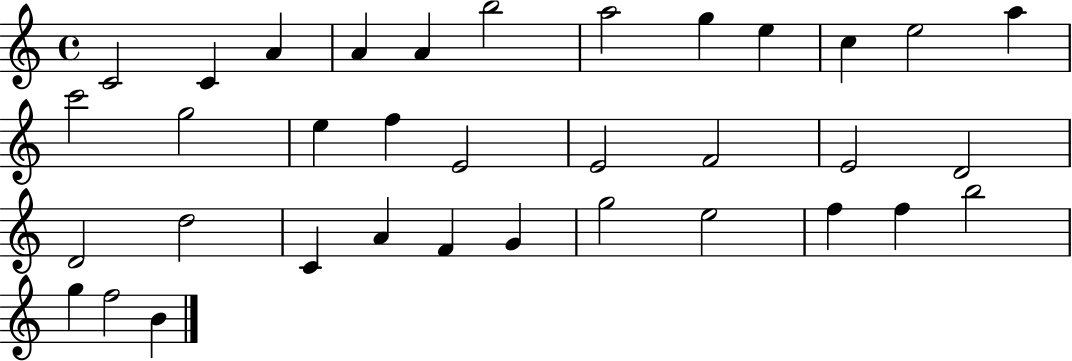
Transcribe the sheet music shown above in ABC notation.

X:1
T:
M:C
L:1/8
K:C
C4 C2 A2 | A2 A2 b4 | a4 g2 e2 | c2 e4 a2 |
c'4 g4 | e2 f2 E4 | E4 F4 | E4 D4 |
D4 d4 | C2 A2 F2 G2 | g4 e4 | f2 f2 b4 |
g2 f4 B2 |]